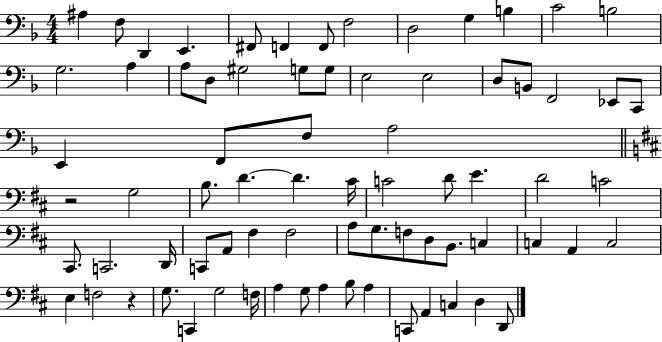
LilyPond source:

{
  \clef bass
  \numericTimeSignature
  \time 4/4
  \key f \major
  ais4 f8 d,4 e,4. | fis,8 f,4 f,8 f2 | d2 g4 b4 | c'2 b2 | \break g2. a4 | a8 d8 gis2 g8 g8 | e2 e2 | d8 b,8 f,2 ees,8 c,8 | \break e,4 f,8 f8 a2 | \bar "||" \break \key d \major r2 g2 | b8. d'4.~ d'4. cis'16 | c'2 d'8 e'4. | d'2 c'2 | \break cis,8. c,2. d,16 | c,8 a,8 fis4 fis2 | a8 g8. f8 d8 b,8. c4 | c4 a,4 c2 | \break e4 f2 r4 | g8. c,4 g2 f16 | a4 g8 a4 b8 a4 | c,8 a,4 c4 d4 d,8 | \break \bar "|."
}